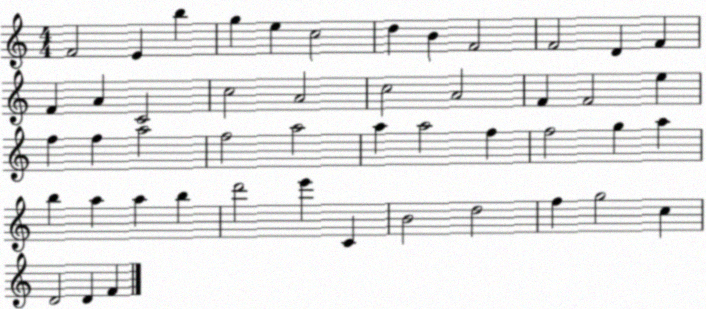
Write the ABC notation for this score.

X:1
T:
M:4/4
L:1/8
K:C
F4 E2 b2 | g2 e2 c4 | d2 B2 F4 | F4 D2 F2 |
F2 A2 C4 | c4 A4 | c4 A4 | F2 F4 e2 |
f2 f2 a4 | f4 a4 | a2 a4 f2 | f4 g2 a2 |
b2 a2 a2 b2 | d'4 e'2 C2 | B4 d4 | f2 g4 c2 |
D4 D2 F2 |]